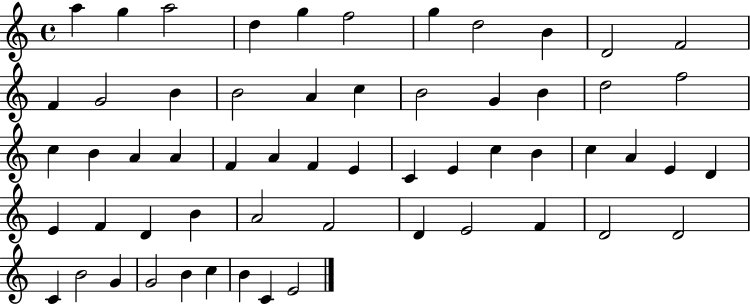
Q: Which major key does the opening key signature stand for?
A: C major